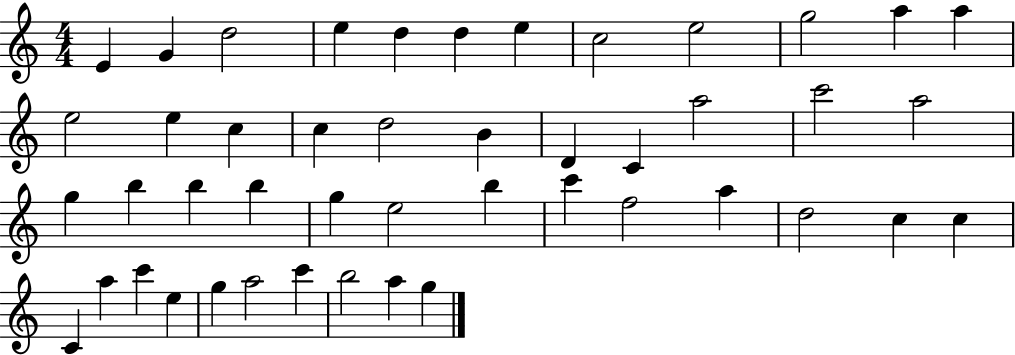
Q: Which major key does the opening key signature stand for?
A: C major